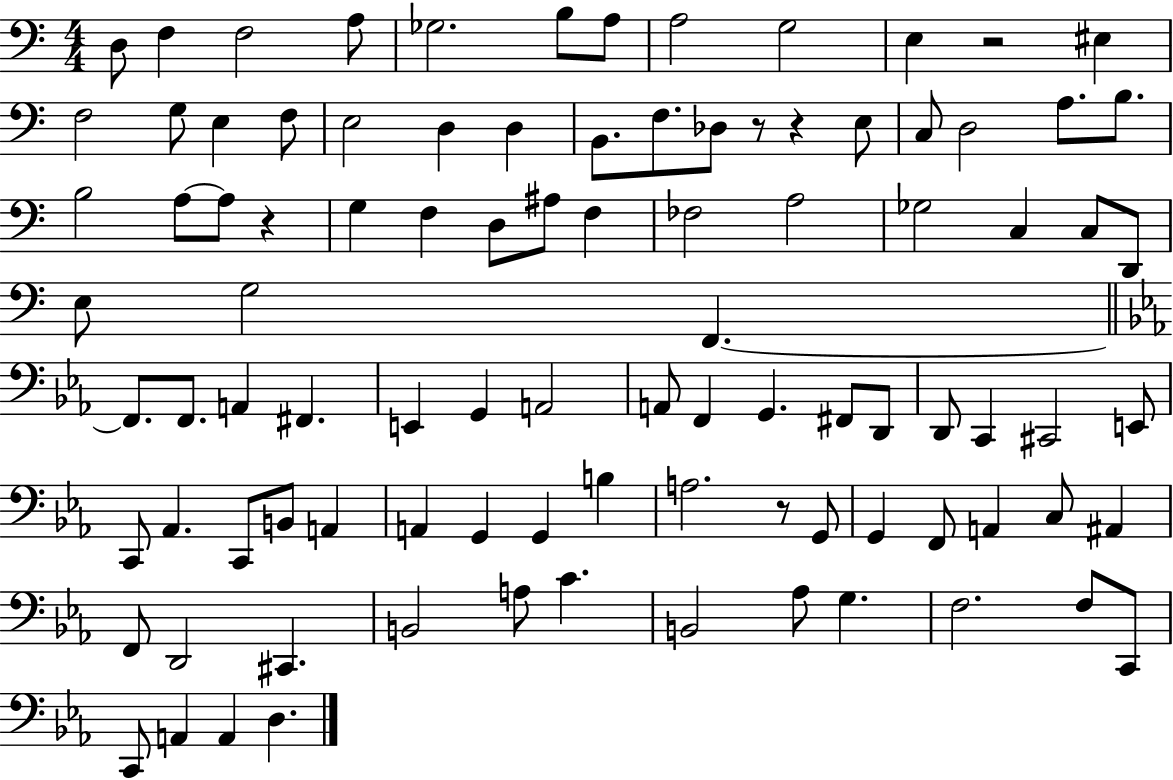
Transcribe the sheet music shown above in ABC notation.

X:1
T:
M:4/4
L:1/8
K:C clef=bass
D, F,2 F,4 A, | _G,6 B, A, | A,4 G,4 | E,2 z4 ^E,2 |
F,4 G, E,2 F, | E,4 D,2 D,2 | B,,3/2 F,3/2 _D, z z2 E, | C, D,4 A,3/2 B,3/2 |
B,4 A,- A, z2 | G,2 F,2 D, ^A, F,2 | _F,4 A,4 | _G,4 C,2 C, D,, |
E, G,4 F,,3- ||
K:Eb clef=bass
F,,3/2 F,,3/2 =A,,2 ^F,,3 | =E,,2 G,,2 =A,,4 | =A,, F,,2 G,,3 ^F,, D,, | D,, C,,2 ^C,,4 =E,, |
C,, A,,3 C,, =B,, =A,,2 | =A,,2 G,,2 G,,2 =B,2 | =A,6 z G,, | G,,2 F,, =A,,2 C, ^A,,2 |
F,, D,,4 ^C,,3 | =B,,4 =A, C3 | =B,,4 A, G,3 | F,6 F, C,, |
C,, =A,,2 =A,,2 D,3 |]